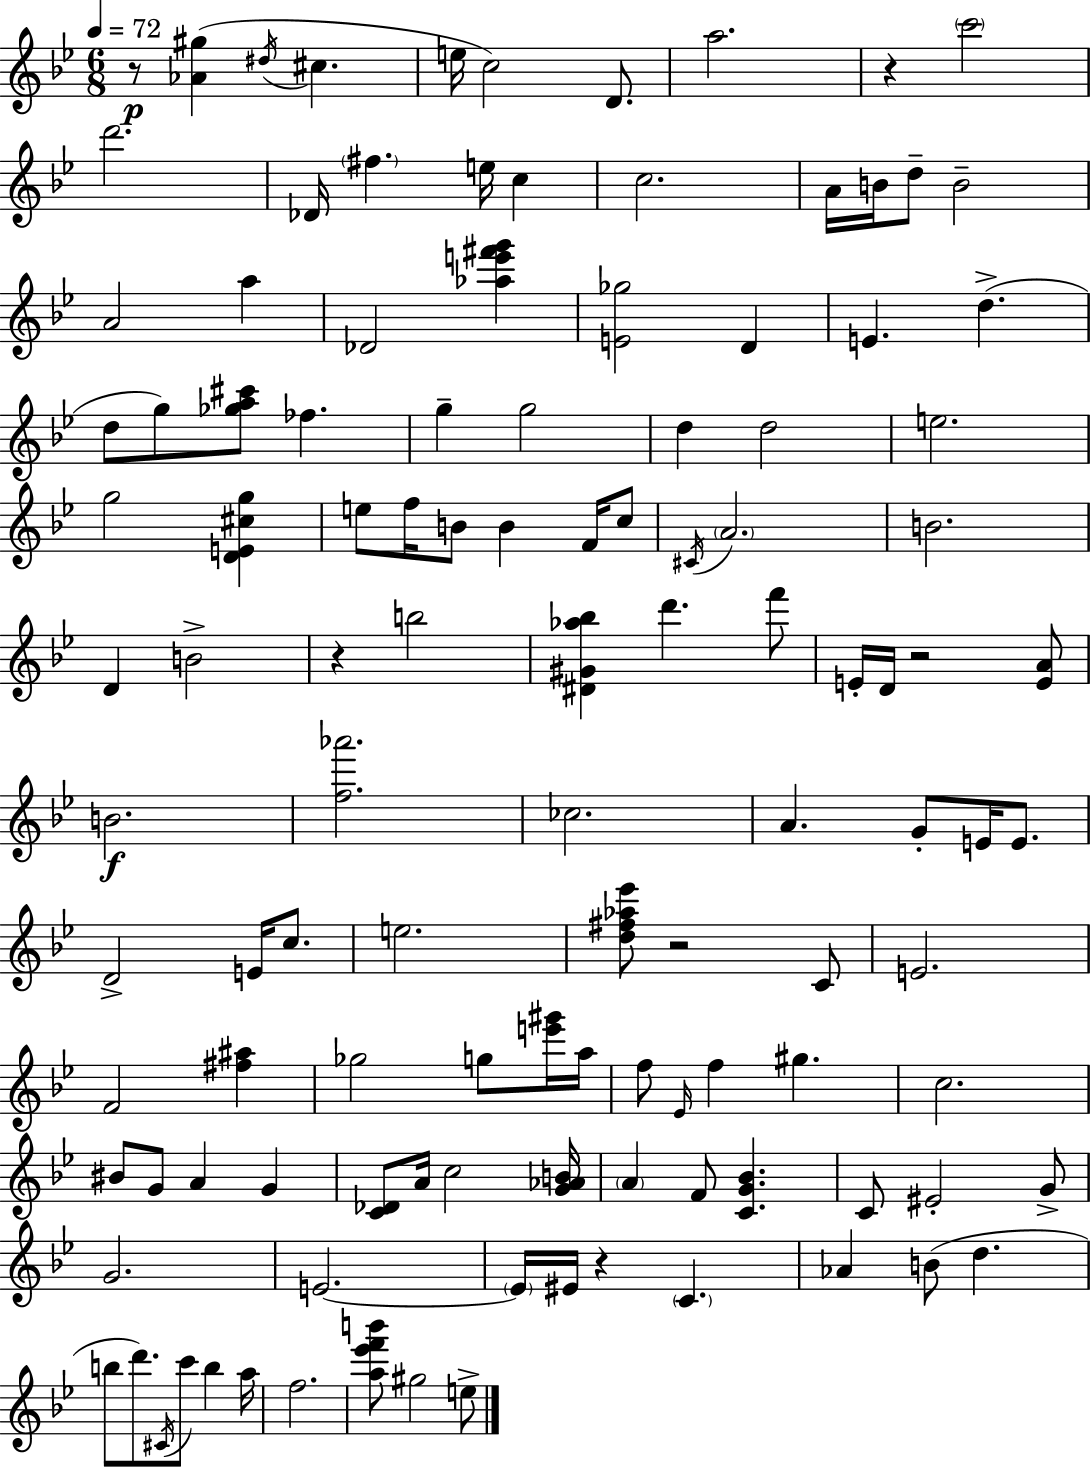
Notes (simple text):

R/e [Ab4,G#5]/q {D#5/s} C#5/q. E5/s C5/h D4/e. A5/h. R/q C6/h D6/h. Db4/s F#5/q. E5/s C5/q C5/h. A4/s B4/s D5/e B4/h A4/h A5/q Db4/h [Ab5,E6,F#6,G6]/q [E4,Gb5]/h D4/q E4/q. D5/q. D5/e G5/e [Gb5,A5,C#6]/e Fb5/q. G5/q G5/h D5/q D5/h E5/h. G5/h [D4,E4,C#5,G5]/q E5/e F5/s B4/e B4/q F4/s C5/e {C#4/s} A4/h. B4/h. D4/q B4/h R/q B5/h [D#4,G#4,Ab5,Bb5]/q D6/q. F6/e E4/s D4/s R/h [E4,A4]/e B4/h. [F5,Ab6]/h. Cb5/h. A4/q. G4/e E4/s E4/e. D4/h E4/s C5/e. E5/h. [D5,F#5,Ab5,Eb6]/e R/h C4/e E4/h. F4/h [F#5,A#5]/q Gb5/h G5/e [E6,G#6]/s A5/s F5/e {Eb4/s} F5/q G#5/q. C5/h. B#4/e G4/e A4/q G4/q [C4,Db4]/e A4/s C5/h [G4,Ab4,B4]/s A4/q F4/e [C4,G4,Bb4]/q. C4/e E#4/h G4/e G4/h. E4/h. E4/s E#4/s R/q C4/q. Ab4/q B4/e D5/q. B5/e D6/e. {C#4/s} C6/e B5/q A5/s F5/h. [A5,Eb6,F6,B6]/e G#5/h E5/e